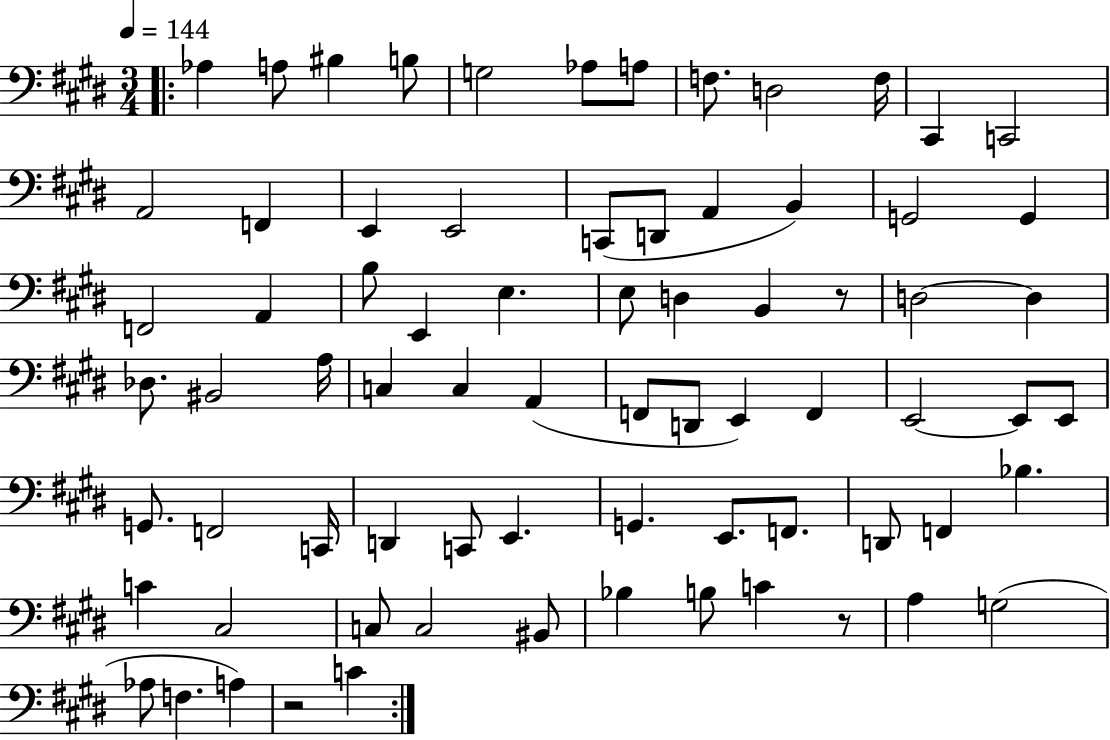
Ab3/q A3/e B#3/q B3/e G3/h Ab3/e A3/e F3/e. D3/h F3/s C#2/q C2/h A2/h F2/q E2/q E2/h C2/e D2/e A2/q B2/q G2/h G2/q F2/h A2/q B3/e E2/q E3/q. E3/e D3/q B2/q R/e D3/h D3/q Db3/e. B#2/h A3/s C3/q C3/q A2/q F2/e D2/e E2/q F2/q E2/h E2/e E2/e G2/e. F2/h C2/s D2/q C2/e E2/q. G2/q. E2/e. F2/e. D2/e F2/q Bb3/q. C4/q C#3/h C3/e C3/h B#2/e Bb3/q B3/e C4/q R/e A3/q G3/h Ab3/e F3/q. A3/q R/h C4/q